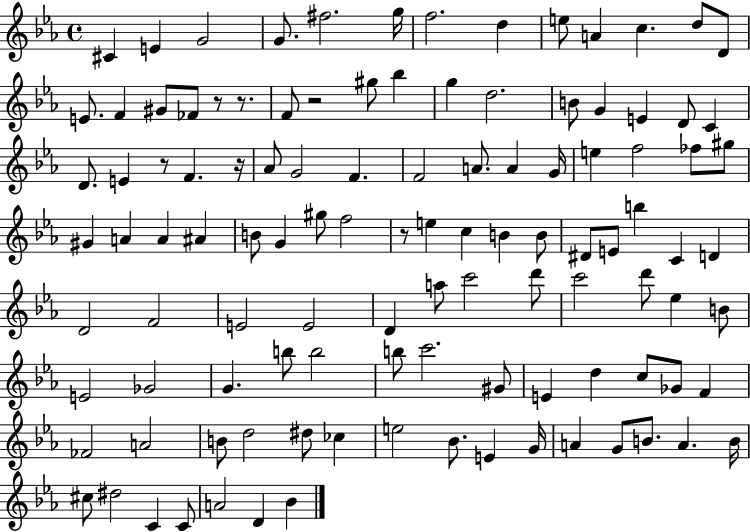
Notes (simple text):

C#4/q E4/q G4/h G4/e. F#5/h. G5/s F5/h. D5/q E5/e A4/q C5/q. D5/e D4/e E4/e. F4/q G#4/e Fb4/e R/e R/e. F4/e R/h G#5/e Bb5/q G5/q D5/h. B4/e G4/q E4/q D4/e C4/q D4/e. E4/q R/e F4/q. R/s Ab4/e G4/h F4/q. F4/h A4/e. A4/q G4/s E5/q F5/h Fb5/e G#5/e G#4/q A4/q A4/q A#4/q B4/e G4/q G#5/e F5/h R/e E5/q C5/q B4/q B4/e D#4/e E4/e B5/q C4/q D4/q D4/h F4/h E4/h E4/h D4/q A5/e C6/h D6/e C6/h D6/e Eb5/q B4/e E4/h Gb4/h G4/q. B5/e B5/h B5/e C6/h. G#4/e E4/q D5/q C5/e Gb4/e F4/q Fb4/h A4/h B4/e D5/h D#5/e Cb5/q E5/h Bb4/e. E4/q G4/s A4/q G4/e B4/e. A4/q. B4/s C#5/e D#5/h C4/q C4/e A4/h D4/q Bb4/q